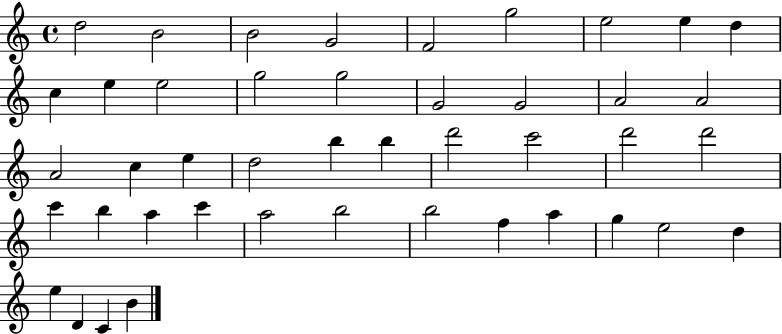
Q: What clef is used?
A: treble